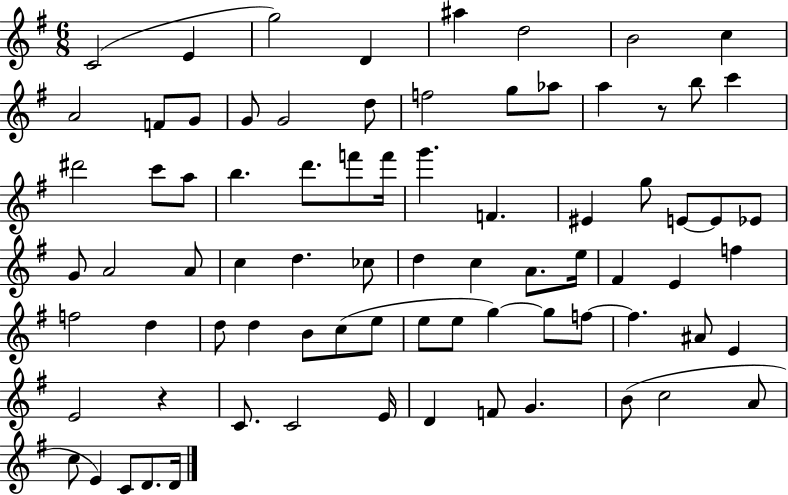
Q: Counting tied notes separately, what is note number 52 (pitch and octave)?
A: B4